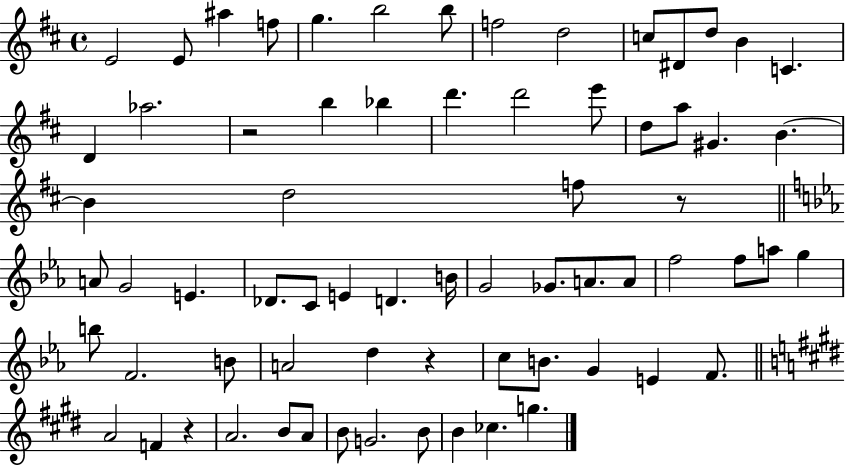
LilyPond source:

{
  \clef treble
  \time 4/4
  \defaultTimeSignature
  \key d \major
  e'2 e'8 ais''4 f''8 | g''4. b''2 b''8 | f''2 d''2 | c''8 dis'8 d''8 b'4 c'4. | \break d'4 aes''2. | r2 b''4 bes''4 | d'''4. d'''2 e'''8 | d''8 a''8 gis'4. b'4.~ | \break b'4 d''2 f''8 r8 | \bar "||" \break \key ees \major a'8 g'2 e'4. | des'8. c'8 e'4 d'4. b'16 | g'2 ges'8. a'8. a'8 | f''2 f''8 a''8 g''4 | \break b''8 f'2. b'8 | a'2 d''4 r4 | c''8 b'8. g'4 e'4 f'8. | \bar "||" \break \key e \major a'2 f'4 r4 | a'2. b'8 a'8 | b'8 g'2. b'8 | b'4 ces''4. g''4. | \break \bar "|."
}